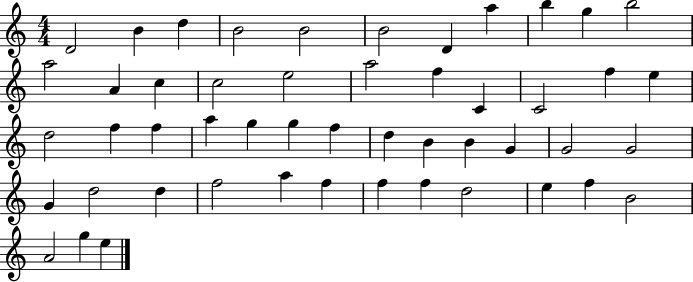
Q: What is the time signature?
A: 4/4